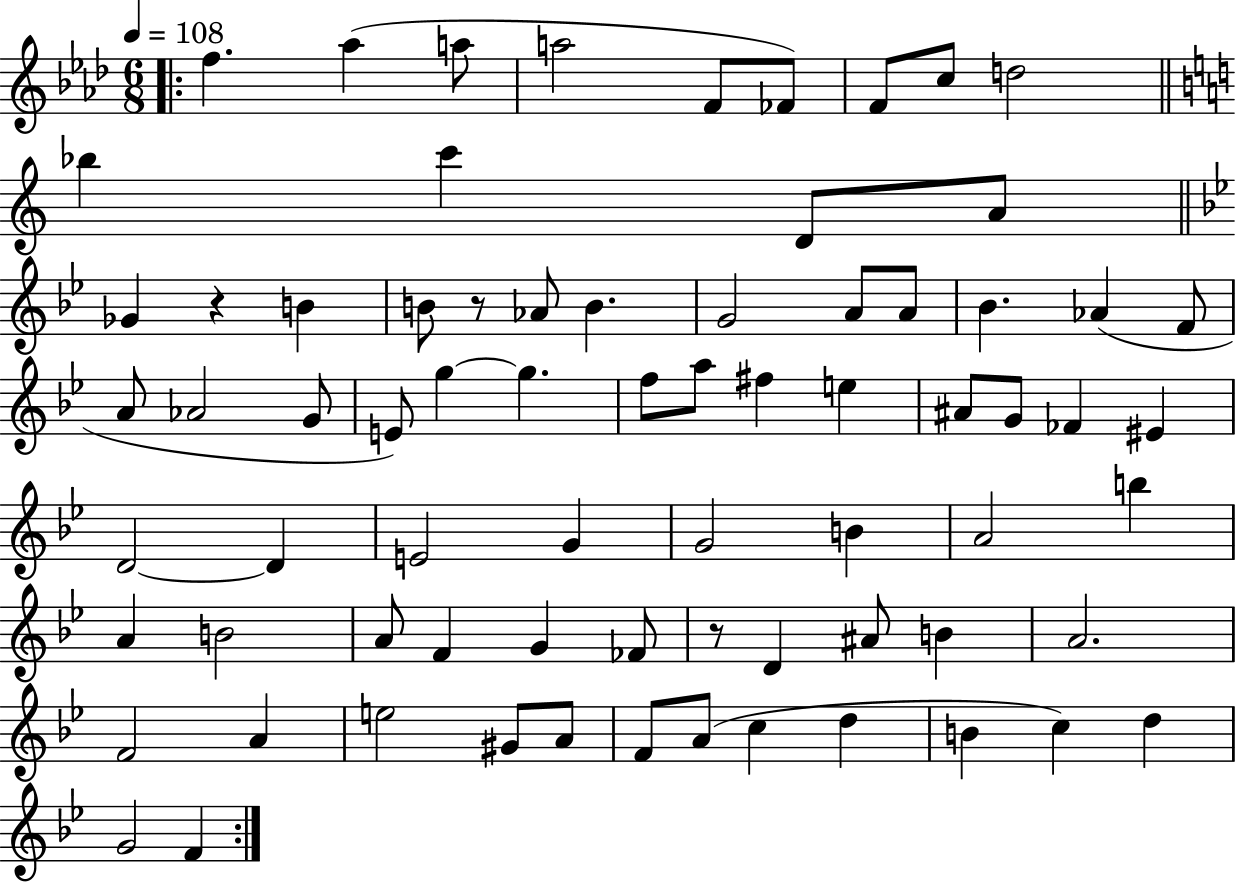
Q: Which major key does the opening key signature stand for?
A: Ab major